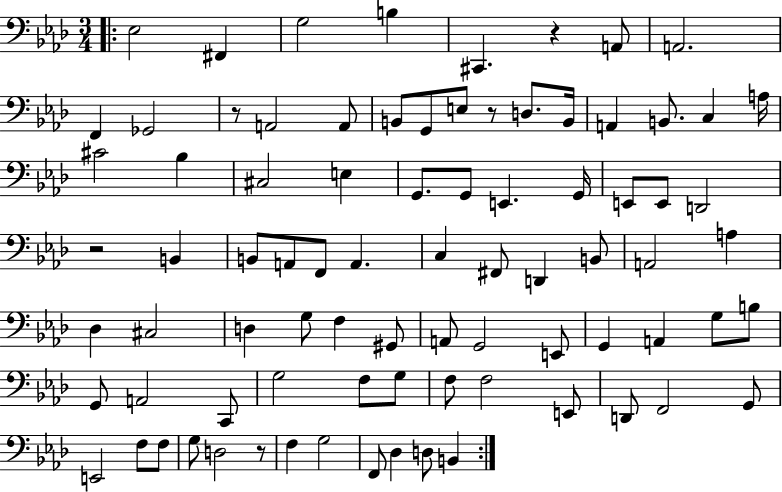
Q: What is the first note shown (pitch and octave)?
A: Eb3